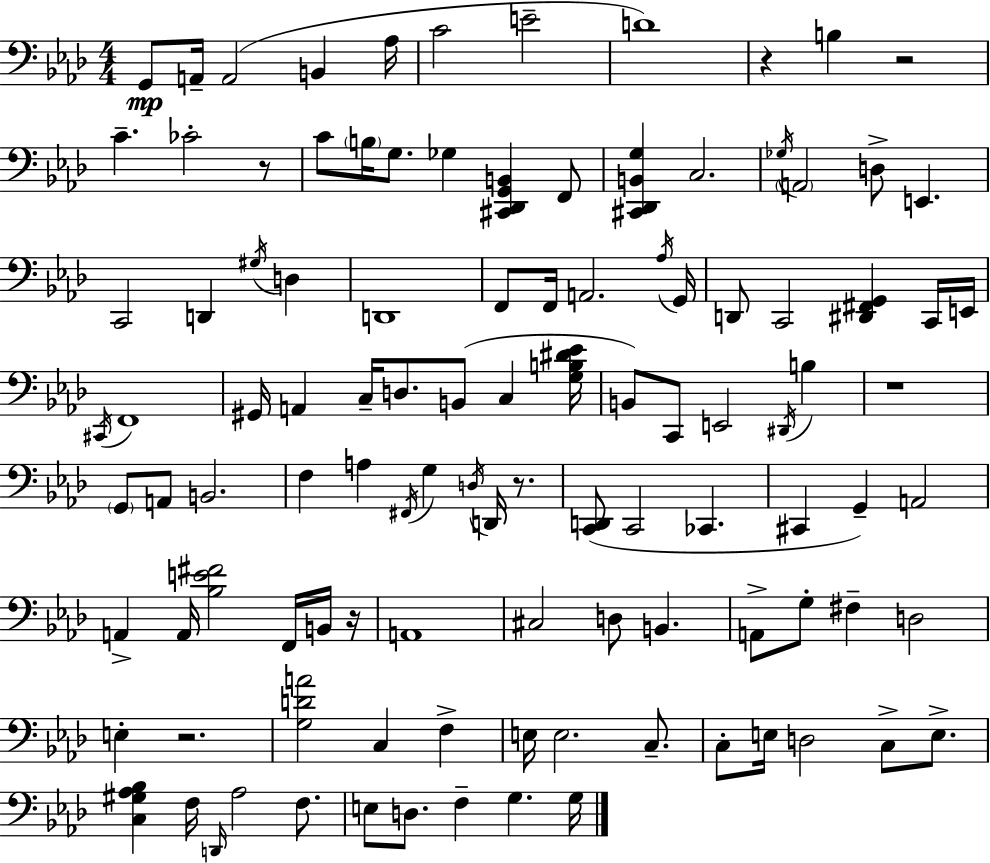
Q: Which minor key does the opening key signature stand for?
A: F minor